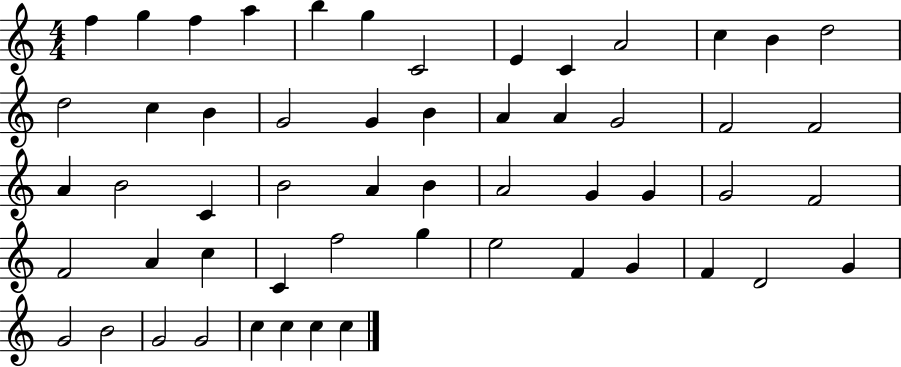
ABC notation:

X:1
T:
M:4/4
L:1/8
K:C
f2 g2 f2 a2 | b2 g2 C4 | E2 C2 A4 | c2 B2 d4 |
d4 c2 B2 | G4 G2 B2 | A2 A2 G4 | F4 F4 |
A2 B4 C2 | B4 A2 B2 | A4 G2 G2 | G4 F4 |
F4 A2 c2 | C2 f4 g2 | e4 F2 G2 | F2 D4 G2 |
G4 B4 | G4 G4 | c2 c2 c2 c2 |]